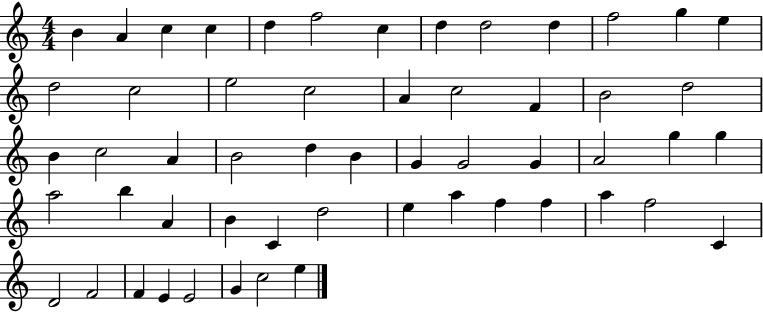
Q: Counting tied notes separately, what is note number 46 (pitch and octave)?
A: F5